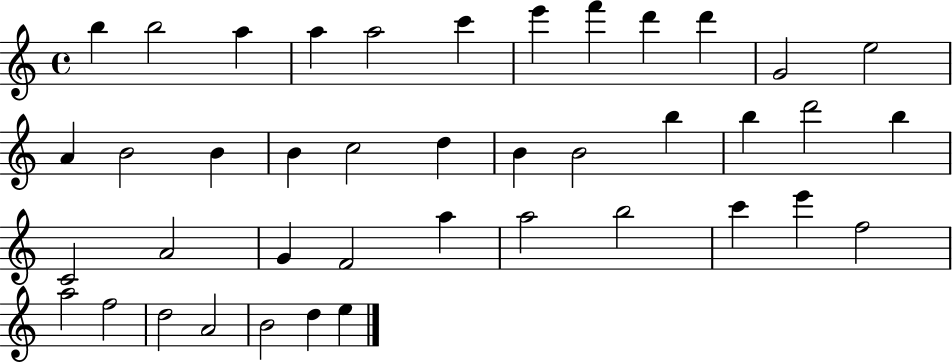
B5/q B5/h A5/q A5/q A5/h C6/q E6/q F6/q D6/q D6/q G4/h E5/h A4/q B4/h B4/q B4/q C5/h D5/q B4/q B4/h B5/q B5/q D6/h B5/q C4/h A4/h G4/q F4/h A5/q A5/h B5/h C6/q E6/q F5/h A5/h F5/h D5/h A4/h B4/h D5/q E5/q